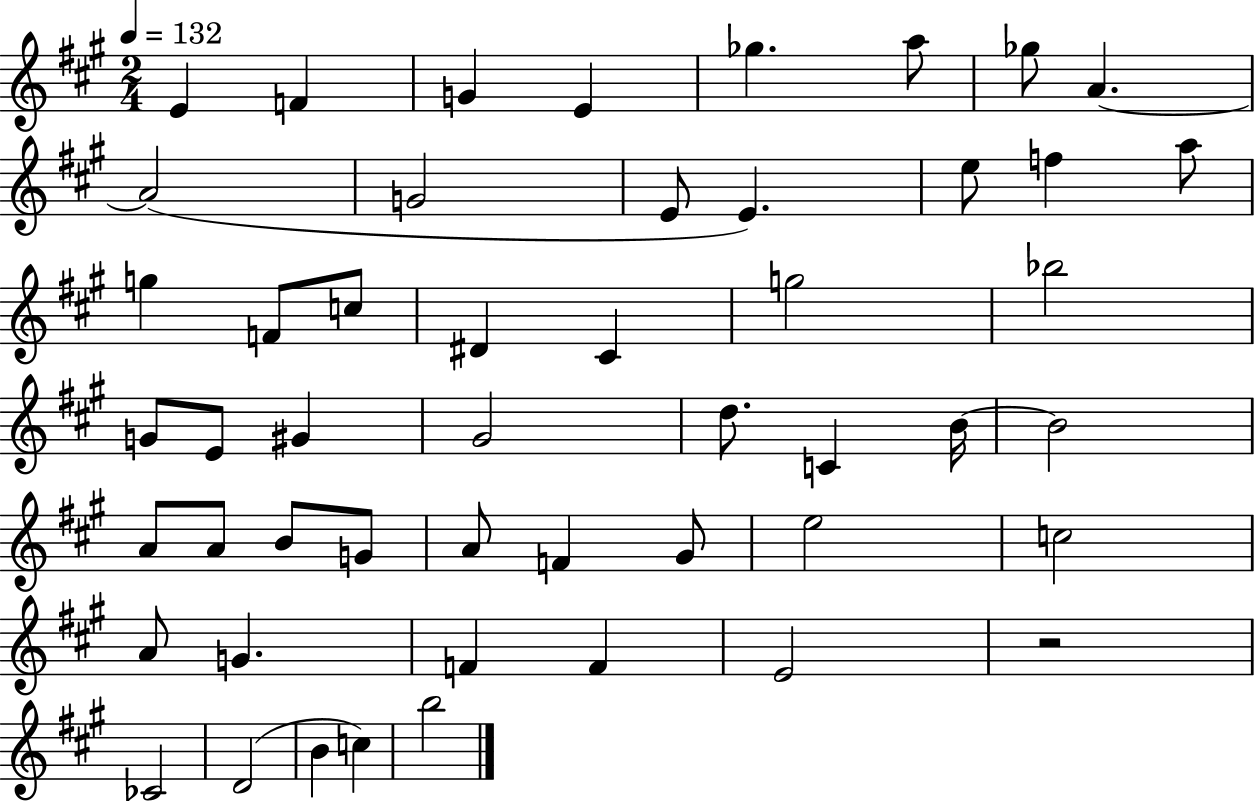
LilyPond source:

{
  \clef treble
  \numericTimeSignature
  \time 2/4
  \key a \major
  \tempo 4 = 132
  e'4 f'4 | g'4 e'4 | ges''4. a''8 | ges''8 a'4.~ | \break a'2( | g'2 | e'8 e'4.) | e''8 f''4 a''8 | \break g''4 f'8 c''8 | dis'4 cis'4 | g''2 | bes''2 | \break g'8 e'8 gis'4 | gis'2 | d''8. c'4 b'16~ | b'2 | \break a'8 a'8 b'8 g'8 | a'8 f'4 gis'8 | e''2 | c''2 | \break a'8 g'4. | f'4 f'4 | e'2 | r2 | \break ces'2 | d'2( | b'4 c''4) | b''2 | \break \bar "|."
}